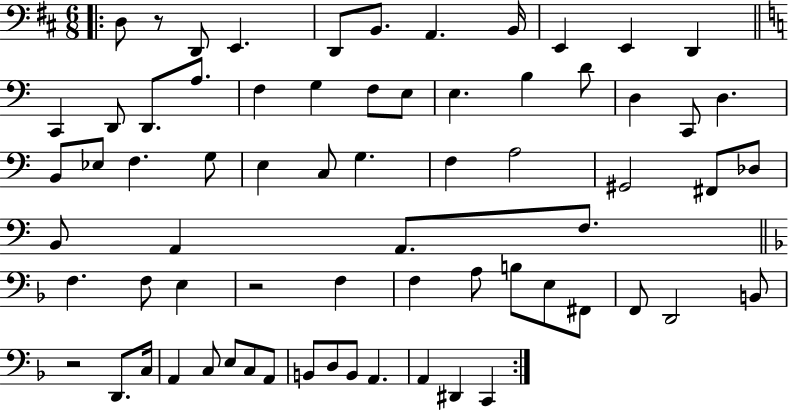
X:1
T:
M:6/8
L:1/8
K:D clef=bass
|: D, z D,, E,,3 | D,, B,,3/2 A,,3 B,,/2 | E,,2 E,,2 D,,2 ||
K:C clef=bass
C,,2 D,, D,,3/2 A,3/2 | F,2 G,2 F, E, | E,3 B,2 D | D,2 C,, D,3 |
B,, _E, F,3 G, | E,2 C, G,3 | F,2 A,4 | ^G,,4 ^F,, _D, |
B,, A,,2 A,,3/2 F,3/2 ||
K:Dm clef=bass
F,3 F, E,2 | z4 F,2 | F,2 A, =B, E, ^F,, | F,, D,,4 =B,, |
z4 D,,3/2 C,/2 | A,,2 C, E, C, A,, | =B,, D, =B,, A,,3 | A,,2 ^D,,2 C,,2 :|